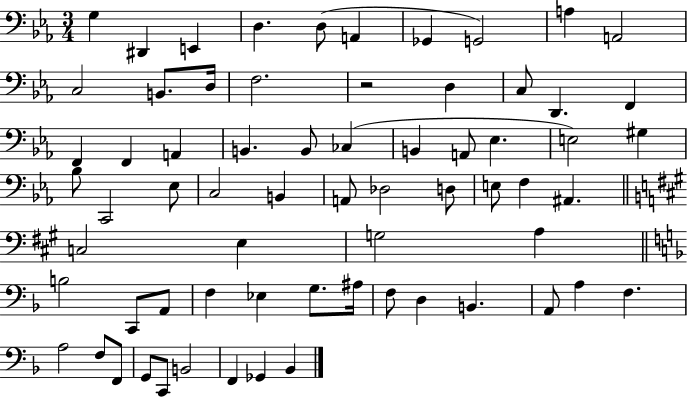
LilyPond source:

{
  \clef bass
  \numericTimeSignature
  \time 3/4
  \key ees \major
  g4 dis,4 e,4 | d4. d8( a,4 | ges,4 g,2) | a4 a,2 | \break c2 b,8. d16 | f2. | r2 d4 | c8 d,4. f,4 | \break f,4 f,4 a,4 | b,4. b,8 ces4( | b,4 a,8 ees4. | e2) gis4 | \break bes8 c,2 ees8 | c2 b,4 | a,8 des2 d8 | e8 f4 ais,4. | \break \bar "||" \break \key a \major c2 e4 | g2 a4 | \bar "||" \break \key f \major b2 c,8 a,8 | f4 ees4 g8. ais16 | f8 d4 b,4. | a,8 a4 f4. | \break a2 f8 f,8 | g,8 c,8 b,2 | f,4 ges,4 bes,4 | \bar "|."
}